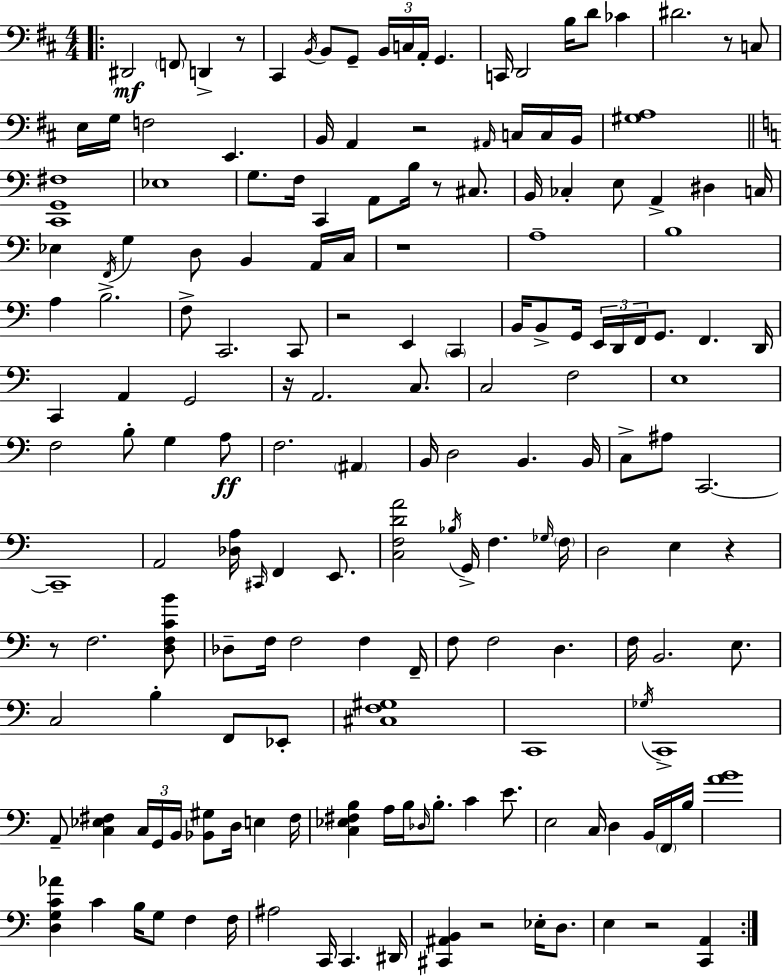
X:1
T:
M:4/4
L:1/8
K:D clef=bass
|: !mf!^D,,4 =F,, !accent!=D,,2 z | C,,2 {/B,,/2} B,, !tenuto!G,, (3B,,/2 =C,/2 .A,,/2 G,,3 | =C,,/2 D,,4 B,/2 D _C2 | ^D6 z =C, |
E,/2 G,/2 =F,4 E,,3 | B,,/2 A,,2 z4 {^A,,/2} =C,/2 =C,/2 B,,/2 | [^G,A,]8 ||
K:C clef=bass
[C,,G,,^F,]8 | _E,8 | G,3/2 F,/2 C,,2 A,, B,/2 z ^C,3/2 | B,,/2 ._C,2 E, !accent!A,,2 ^D,2 =C,/2 |
_E,2 {/F,,/2} G,2 D, B,,2 A,,/2 C,/2 | z8 | !tenuto!A,8 | B,8 |
A,2 !accent!B,6 | !accent!F, C,,6 C,, | z4 E,,2 C,,2 | B,,/2 !accent!B,, G,,/2 (3E,,/2 D,,/2 F,,/2 G,,3/2 F,,3 D,,/2 |
C,,2 A,,2 G,,4 | z/2 A,,6 C,3/2 | C,4 F,4 | E,8 |
F,4 .B, G,2 !ff!A, | F,6 ^A,,2 | B,,/2 D,4 B,,3 B,,/2 | !accent!C, ^A, C,,6- |
!tenuto!C,,8 | A,,4 [_D,A,]/2 {^C,,/2} F,,2 E,,3/2 | [C,F,DA]4 {/_B,/2} !accent!G,,/2 F,3 {_G,/2} F,/2 | D,4 E,2 z2 |
z F,6 [D,F,CB] | !tenuto!_D, F,/2 F,4 F,2 !tenuto!F,,/2 | F, F,4 D,3 | F,/2 B,,6 E,3/2 |
C,4 .B,2 F,, ._E,, | [^C,F,^G,]8 | C,,8 | {/_G,/2} !accent!C,,8 |
!tenuto!A,, [C,_E,^F,]2 (3C,/2 G,,/2 B,,/2 [_B,,^G,] D,/2 =E,2 ^F,/2 | [C,_E,^F,B,]2 A,/2 B,/2 {_D,/2} .B,3/2 C2 =E3/2 | E,4 C,/2 D,2 B,,/2 F,,/2 B,/2 | [AB]8 |
[D,G,C_A]2 C2 B,/2 G, F,2 F,/2 | ^A,4 C,,/2 C,,3 ^D,,/2 | [^C,,^A,,B,,]2 z4 ._E,/2 D,3/2 | E,2 z4 [C,,A,,]2 :|